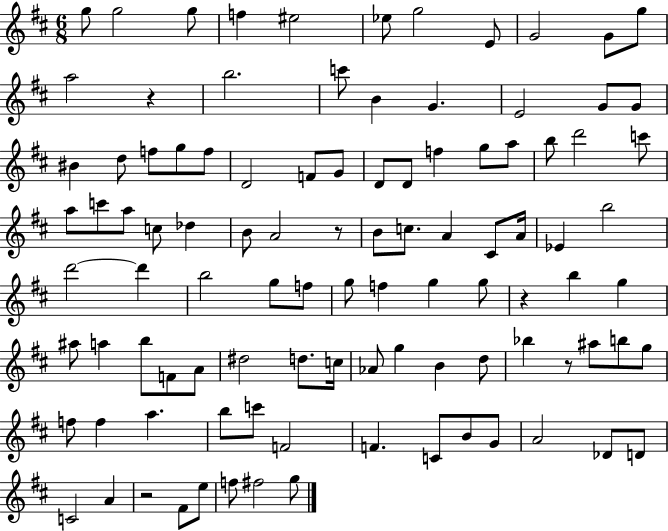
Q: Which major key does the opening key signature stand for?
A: D major